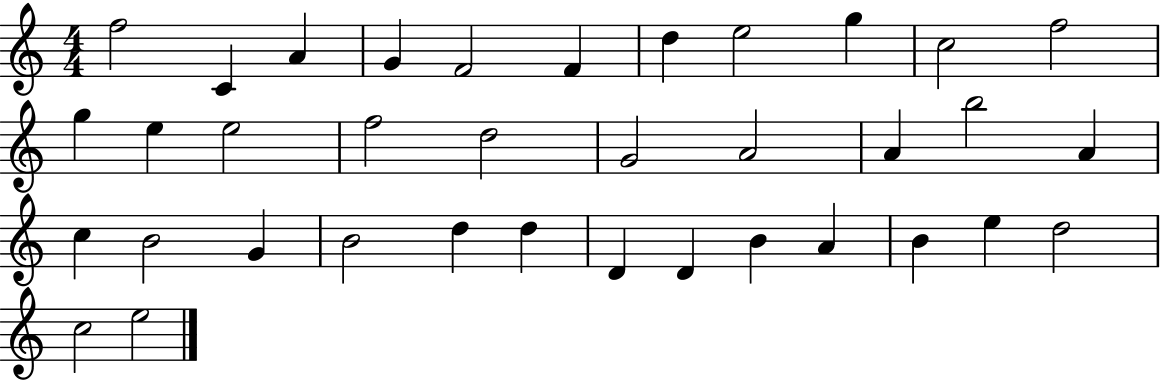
X:1
T:
M:4/4
L:1/8
K:C
f4 C2 A2 | G2 F4 F2 | d2 e4 g2 | c4 f4 |
g2 e2 e4 | f4 d4 | G4 A4 | A2 b4 A2 |
c2 B4 G2 | B4 d2 d2 | D2 D2 B2 A2 | B2 e2 d4 |
c4 e4 |]